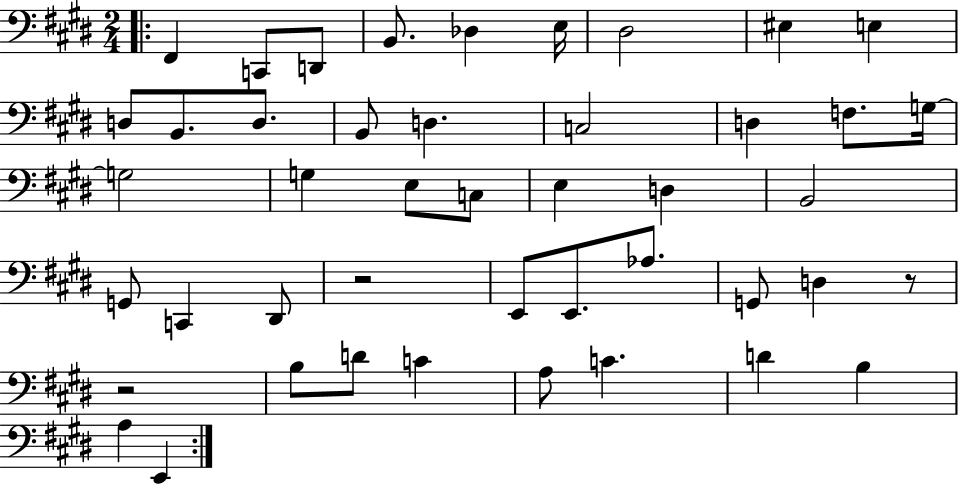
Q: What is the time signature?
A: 2/4